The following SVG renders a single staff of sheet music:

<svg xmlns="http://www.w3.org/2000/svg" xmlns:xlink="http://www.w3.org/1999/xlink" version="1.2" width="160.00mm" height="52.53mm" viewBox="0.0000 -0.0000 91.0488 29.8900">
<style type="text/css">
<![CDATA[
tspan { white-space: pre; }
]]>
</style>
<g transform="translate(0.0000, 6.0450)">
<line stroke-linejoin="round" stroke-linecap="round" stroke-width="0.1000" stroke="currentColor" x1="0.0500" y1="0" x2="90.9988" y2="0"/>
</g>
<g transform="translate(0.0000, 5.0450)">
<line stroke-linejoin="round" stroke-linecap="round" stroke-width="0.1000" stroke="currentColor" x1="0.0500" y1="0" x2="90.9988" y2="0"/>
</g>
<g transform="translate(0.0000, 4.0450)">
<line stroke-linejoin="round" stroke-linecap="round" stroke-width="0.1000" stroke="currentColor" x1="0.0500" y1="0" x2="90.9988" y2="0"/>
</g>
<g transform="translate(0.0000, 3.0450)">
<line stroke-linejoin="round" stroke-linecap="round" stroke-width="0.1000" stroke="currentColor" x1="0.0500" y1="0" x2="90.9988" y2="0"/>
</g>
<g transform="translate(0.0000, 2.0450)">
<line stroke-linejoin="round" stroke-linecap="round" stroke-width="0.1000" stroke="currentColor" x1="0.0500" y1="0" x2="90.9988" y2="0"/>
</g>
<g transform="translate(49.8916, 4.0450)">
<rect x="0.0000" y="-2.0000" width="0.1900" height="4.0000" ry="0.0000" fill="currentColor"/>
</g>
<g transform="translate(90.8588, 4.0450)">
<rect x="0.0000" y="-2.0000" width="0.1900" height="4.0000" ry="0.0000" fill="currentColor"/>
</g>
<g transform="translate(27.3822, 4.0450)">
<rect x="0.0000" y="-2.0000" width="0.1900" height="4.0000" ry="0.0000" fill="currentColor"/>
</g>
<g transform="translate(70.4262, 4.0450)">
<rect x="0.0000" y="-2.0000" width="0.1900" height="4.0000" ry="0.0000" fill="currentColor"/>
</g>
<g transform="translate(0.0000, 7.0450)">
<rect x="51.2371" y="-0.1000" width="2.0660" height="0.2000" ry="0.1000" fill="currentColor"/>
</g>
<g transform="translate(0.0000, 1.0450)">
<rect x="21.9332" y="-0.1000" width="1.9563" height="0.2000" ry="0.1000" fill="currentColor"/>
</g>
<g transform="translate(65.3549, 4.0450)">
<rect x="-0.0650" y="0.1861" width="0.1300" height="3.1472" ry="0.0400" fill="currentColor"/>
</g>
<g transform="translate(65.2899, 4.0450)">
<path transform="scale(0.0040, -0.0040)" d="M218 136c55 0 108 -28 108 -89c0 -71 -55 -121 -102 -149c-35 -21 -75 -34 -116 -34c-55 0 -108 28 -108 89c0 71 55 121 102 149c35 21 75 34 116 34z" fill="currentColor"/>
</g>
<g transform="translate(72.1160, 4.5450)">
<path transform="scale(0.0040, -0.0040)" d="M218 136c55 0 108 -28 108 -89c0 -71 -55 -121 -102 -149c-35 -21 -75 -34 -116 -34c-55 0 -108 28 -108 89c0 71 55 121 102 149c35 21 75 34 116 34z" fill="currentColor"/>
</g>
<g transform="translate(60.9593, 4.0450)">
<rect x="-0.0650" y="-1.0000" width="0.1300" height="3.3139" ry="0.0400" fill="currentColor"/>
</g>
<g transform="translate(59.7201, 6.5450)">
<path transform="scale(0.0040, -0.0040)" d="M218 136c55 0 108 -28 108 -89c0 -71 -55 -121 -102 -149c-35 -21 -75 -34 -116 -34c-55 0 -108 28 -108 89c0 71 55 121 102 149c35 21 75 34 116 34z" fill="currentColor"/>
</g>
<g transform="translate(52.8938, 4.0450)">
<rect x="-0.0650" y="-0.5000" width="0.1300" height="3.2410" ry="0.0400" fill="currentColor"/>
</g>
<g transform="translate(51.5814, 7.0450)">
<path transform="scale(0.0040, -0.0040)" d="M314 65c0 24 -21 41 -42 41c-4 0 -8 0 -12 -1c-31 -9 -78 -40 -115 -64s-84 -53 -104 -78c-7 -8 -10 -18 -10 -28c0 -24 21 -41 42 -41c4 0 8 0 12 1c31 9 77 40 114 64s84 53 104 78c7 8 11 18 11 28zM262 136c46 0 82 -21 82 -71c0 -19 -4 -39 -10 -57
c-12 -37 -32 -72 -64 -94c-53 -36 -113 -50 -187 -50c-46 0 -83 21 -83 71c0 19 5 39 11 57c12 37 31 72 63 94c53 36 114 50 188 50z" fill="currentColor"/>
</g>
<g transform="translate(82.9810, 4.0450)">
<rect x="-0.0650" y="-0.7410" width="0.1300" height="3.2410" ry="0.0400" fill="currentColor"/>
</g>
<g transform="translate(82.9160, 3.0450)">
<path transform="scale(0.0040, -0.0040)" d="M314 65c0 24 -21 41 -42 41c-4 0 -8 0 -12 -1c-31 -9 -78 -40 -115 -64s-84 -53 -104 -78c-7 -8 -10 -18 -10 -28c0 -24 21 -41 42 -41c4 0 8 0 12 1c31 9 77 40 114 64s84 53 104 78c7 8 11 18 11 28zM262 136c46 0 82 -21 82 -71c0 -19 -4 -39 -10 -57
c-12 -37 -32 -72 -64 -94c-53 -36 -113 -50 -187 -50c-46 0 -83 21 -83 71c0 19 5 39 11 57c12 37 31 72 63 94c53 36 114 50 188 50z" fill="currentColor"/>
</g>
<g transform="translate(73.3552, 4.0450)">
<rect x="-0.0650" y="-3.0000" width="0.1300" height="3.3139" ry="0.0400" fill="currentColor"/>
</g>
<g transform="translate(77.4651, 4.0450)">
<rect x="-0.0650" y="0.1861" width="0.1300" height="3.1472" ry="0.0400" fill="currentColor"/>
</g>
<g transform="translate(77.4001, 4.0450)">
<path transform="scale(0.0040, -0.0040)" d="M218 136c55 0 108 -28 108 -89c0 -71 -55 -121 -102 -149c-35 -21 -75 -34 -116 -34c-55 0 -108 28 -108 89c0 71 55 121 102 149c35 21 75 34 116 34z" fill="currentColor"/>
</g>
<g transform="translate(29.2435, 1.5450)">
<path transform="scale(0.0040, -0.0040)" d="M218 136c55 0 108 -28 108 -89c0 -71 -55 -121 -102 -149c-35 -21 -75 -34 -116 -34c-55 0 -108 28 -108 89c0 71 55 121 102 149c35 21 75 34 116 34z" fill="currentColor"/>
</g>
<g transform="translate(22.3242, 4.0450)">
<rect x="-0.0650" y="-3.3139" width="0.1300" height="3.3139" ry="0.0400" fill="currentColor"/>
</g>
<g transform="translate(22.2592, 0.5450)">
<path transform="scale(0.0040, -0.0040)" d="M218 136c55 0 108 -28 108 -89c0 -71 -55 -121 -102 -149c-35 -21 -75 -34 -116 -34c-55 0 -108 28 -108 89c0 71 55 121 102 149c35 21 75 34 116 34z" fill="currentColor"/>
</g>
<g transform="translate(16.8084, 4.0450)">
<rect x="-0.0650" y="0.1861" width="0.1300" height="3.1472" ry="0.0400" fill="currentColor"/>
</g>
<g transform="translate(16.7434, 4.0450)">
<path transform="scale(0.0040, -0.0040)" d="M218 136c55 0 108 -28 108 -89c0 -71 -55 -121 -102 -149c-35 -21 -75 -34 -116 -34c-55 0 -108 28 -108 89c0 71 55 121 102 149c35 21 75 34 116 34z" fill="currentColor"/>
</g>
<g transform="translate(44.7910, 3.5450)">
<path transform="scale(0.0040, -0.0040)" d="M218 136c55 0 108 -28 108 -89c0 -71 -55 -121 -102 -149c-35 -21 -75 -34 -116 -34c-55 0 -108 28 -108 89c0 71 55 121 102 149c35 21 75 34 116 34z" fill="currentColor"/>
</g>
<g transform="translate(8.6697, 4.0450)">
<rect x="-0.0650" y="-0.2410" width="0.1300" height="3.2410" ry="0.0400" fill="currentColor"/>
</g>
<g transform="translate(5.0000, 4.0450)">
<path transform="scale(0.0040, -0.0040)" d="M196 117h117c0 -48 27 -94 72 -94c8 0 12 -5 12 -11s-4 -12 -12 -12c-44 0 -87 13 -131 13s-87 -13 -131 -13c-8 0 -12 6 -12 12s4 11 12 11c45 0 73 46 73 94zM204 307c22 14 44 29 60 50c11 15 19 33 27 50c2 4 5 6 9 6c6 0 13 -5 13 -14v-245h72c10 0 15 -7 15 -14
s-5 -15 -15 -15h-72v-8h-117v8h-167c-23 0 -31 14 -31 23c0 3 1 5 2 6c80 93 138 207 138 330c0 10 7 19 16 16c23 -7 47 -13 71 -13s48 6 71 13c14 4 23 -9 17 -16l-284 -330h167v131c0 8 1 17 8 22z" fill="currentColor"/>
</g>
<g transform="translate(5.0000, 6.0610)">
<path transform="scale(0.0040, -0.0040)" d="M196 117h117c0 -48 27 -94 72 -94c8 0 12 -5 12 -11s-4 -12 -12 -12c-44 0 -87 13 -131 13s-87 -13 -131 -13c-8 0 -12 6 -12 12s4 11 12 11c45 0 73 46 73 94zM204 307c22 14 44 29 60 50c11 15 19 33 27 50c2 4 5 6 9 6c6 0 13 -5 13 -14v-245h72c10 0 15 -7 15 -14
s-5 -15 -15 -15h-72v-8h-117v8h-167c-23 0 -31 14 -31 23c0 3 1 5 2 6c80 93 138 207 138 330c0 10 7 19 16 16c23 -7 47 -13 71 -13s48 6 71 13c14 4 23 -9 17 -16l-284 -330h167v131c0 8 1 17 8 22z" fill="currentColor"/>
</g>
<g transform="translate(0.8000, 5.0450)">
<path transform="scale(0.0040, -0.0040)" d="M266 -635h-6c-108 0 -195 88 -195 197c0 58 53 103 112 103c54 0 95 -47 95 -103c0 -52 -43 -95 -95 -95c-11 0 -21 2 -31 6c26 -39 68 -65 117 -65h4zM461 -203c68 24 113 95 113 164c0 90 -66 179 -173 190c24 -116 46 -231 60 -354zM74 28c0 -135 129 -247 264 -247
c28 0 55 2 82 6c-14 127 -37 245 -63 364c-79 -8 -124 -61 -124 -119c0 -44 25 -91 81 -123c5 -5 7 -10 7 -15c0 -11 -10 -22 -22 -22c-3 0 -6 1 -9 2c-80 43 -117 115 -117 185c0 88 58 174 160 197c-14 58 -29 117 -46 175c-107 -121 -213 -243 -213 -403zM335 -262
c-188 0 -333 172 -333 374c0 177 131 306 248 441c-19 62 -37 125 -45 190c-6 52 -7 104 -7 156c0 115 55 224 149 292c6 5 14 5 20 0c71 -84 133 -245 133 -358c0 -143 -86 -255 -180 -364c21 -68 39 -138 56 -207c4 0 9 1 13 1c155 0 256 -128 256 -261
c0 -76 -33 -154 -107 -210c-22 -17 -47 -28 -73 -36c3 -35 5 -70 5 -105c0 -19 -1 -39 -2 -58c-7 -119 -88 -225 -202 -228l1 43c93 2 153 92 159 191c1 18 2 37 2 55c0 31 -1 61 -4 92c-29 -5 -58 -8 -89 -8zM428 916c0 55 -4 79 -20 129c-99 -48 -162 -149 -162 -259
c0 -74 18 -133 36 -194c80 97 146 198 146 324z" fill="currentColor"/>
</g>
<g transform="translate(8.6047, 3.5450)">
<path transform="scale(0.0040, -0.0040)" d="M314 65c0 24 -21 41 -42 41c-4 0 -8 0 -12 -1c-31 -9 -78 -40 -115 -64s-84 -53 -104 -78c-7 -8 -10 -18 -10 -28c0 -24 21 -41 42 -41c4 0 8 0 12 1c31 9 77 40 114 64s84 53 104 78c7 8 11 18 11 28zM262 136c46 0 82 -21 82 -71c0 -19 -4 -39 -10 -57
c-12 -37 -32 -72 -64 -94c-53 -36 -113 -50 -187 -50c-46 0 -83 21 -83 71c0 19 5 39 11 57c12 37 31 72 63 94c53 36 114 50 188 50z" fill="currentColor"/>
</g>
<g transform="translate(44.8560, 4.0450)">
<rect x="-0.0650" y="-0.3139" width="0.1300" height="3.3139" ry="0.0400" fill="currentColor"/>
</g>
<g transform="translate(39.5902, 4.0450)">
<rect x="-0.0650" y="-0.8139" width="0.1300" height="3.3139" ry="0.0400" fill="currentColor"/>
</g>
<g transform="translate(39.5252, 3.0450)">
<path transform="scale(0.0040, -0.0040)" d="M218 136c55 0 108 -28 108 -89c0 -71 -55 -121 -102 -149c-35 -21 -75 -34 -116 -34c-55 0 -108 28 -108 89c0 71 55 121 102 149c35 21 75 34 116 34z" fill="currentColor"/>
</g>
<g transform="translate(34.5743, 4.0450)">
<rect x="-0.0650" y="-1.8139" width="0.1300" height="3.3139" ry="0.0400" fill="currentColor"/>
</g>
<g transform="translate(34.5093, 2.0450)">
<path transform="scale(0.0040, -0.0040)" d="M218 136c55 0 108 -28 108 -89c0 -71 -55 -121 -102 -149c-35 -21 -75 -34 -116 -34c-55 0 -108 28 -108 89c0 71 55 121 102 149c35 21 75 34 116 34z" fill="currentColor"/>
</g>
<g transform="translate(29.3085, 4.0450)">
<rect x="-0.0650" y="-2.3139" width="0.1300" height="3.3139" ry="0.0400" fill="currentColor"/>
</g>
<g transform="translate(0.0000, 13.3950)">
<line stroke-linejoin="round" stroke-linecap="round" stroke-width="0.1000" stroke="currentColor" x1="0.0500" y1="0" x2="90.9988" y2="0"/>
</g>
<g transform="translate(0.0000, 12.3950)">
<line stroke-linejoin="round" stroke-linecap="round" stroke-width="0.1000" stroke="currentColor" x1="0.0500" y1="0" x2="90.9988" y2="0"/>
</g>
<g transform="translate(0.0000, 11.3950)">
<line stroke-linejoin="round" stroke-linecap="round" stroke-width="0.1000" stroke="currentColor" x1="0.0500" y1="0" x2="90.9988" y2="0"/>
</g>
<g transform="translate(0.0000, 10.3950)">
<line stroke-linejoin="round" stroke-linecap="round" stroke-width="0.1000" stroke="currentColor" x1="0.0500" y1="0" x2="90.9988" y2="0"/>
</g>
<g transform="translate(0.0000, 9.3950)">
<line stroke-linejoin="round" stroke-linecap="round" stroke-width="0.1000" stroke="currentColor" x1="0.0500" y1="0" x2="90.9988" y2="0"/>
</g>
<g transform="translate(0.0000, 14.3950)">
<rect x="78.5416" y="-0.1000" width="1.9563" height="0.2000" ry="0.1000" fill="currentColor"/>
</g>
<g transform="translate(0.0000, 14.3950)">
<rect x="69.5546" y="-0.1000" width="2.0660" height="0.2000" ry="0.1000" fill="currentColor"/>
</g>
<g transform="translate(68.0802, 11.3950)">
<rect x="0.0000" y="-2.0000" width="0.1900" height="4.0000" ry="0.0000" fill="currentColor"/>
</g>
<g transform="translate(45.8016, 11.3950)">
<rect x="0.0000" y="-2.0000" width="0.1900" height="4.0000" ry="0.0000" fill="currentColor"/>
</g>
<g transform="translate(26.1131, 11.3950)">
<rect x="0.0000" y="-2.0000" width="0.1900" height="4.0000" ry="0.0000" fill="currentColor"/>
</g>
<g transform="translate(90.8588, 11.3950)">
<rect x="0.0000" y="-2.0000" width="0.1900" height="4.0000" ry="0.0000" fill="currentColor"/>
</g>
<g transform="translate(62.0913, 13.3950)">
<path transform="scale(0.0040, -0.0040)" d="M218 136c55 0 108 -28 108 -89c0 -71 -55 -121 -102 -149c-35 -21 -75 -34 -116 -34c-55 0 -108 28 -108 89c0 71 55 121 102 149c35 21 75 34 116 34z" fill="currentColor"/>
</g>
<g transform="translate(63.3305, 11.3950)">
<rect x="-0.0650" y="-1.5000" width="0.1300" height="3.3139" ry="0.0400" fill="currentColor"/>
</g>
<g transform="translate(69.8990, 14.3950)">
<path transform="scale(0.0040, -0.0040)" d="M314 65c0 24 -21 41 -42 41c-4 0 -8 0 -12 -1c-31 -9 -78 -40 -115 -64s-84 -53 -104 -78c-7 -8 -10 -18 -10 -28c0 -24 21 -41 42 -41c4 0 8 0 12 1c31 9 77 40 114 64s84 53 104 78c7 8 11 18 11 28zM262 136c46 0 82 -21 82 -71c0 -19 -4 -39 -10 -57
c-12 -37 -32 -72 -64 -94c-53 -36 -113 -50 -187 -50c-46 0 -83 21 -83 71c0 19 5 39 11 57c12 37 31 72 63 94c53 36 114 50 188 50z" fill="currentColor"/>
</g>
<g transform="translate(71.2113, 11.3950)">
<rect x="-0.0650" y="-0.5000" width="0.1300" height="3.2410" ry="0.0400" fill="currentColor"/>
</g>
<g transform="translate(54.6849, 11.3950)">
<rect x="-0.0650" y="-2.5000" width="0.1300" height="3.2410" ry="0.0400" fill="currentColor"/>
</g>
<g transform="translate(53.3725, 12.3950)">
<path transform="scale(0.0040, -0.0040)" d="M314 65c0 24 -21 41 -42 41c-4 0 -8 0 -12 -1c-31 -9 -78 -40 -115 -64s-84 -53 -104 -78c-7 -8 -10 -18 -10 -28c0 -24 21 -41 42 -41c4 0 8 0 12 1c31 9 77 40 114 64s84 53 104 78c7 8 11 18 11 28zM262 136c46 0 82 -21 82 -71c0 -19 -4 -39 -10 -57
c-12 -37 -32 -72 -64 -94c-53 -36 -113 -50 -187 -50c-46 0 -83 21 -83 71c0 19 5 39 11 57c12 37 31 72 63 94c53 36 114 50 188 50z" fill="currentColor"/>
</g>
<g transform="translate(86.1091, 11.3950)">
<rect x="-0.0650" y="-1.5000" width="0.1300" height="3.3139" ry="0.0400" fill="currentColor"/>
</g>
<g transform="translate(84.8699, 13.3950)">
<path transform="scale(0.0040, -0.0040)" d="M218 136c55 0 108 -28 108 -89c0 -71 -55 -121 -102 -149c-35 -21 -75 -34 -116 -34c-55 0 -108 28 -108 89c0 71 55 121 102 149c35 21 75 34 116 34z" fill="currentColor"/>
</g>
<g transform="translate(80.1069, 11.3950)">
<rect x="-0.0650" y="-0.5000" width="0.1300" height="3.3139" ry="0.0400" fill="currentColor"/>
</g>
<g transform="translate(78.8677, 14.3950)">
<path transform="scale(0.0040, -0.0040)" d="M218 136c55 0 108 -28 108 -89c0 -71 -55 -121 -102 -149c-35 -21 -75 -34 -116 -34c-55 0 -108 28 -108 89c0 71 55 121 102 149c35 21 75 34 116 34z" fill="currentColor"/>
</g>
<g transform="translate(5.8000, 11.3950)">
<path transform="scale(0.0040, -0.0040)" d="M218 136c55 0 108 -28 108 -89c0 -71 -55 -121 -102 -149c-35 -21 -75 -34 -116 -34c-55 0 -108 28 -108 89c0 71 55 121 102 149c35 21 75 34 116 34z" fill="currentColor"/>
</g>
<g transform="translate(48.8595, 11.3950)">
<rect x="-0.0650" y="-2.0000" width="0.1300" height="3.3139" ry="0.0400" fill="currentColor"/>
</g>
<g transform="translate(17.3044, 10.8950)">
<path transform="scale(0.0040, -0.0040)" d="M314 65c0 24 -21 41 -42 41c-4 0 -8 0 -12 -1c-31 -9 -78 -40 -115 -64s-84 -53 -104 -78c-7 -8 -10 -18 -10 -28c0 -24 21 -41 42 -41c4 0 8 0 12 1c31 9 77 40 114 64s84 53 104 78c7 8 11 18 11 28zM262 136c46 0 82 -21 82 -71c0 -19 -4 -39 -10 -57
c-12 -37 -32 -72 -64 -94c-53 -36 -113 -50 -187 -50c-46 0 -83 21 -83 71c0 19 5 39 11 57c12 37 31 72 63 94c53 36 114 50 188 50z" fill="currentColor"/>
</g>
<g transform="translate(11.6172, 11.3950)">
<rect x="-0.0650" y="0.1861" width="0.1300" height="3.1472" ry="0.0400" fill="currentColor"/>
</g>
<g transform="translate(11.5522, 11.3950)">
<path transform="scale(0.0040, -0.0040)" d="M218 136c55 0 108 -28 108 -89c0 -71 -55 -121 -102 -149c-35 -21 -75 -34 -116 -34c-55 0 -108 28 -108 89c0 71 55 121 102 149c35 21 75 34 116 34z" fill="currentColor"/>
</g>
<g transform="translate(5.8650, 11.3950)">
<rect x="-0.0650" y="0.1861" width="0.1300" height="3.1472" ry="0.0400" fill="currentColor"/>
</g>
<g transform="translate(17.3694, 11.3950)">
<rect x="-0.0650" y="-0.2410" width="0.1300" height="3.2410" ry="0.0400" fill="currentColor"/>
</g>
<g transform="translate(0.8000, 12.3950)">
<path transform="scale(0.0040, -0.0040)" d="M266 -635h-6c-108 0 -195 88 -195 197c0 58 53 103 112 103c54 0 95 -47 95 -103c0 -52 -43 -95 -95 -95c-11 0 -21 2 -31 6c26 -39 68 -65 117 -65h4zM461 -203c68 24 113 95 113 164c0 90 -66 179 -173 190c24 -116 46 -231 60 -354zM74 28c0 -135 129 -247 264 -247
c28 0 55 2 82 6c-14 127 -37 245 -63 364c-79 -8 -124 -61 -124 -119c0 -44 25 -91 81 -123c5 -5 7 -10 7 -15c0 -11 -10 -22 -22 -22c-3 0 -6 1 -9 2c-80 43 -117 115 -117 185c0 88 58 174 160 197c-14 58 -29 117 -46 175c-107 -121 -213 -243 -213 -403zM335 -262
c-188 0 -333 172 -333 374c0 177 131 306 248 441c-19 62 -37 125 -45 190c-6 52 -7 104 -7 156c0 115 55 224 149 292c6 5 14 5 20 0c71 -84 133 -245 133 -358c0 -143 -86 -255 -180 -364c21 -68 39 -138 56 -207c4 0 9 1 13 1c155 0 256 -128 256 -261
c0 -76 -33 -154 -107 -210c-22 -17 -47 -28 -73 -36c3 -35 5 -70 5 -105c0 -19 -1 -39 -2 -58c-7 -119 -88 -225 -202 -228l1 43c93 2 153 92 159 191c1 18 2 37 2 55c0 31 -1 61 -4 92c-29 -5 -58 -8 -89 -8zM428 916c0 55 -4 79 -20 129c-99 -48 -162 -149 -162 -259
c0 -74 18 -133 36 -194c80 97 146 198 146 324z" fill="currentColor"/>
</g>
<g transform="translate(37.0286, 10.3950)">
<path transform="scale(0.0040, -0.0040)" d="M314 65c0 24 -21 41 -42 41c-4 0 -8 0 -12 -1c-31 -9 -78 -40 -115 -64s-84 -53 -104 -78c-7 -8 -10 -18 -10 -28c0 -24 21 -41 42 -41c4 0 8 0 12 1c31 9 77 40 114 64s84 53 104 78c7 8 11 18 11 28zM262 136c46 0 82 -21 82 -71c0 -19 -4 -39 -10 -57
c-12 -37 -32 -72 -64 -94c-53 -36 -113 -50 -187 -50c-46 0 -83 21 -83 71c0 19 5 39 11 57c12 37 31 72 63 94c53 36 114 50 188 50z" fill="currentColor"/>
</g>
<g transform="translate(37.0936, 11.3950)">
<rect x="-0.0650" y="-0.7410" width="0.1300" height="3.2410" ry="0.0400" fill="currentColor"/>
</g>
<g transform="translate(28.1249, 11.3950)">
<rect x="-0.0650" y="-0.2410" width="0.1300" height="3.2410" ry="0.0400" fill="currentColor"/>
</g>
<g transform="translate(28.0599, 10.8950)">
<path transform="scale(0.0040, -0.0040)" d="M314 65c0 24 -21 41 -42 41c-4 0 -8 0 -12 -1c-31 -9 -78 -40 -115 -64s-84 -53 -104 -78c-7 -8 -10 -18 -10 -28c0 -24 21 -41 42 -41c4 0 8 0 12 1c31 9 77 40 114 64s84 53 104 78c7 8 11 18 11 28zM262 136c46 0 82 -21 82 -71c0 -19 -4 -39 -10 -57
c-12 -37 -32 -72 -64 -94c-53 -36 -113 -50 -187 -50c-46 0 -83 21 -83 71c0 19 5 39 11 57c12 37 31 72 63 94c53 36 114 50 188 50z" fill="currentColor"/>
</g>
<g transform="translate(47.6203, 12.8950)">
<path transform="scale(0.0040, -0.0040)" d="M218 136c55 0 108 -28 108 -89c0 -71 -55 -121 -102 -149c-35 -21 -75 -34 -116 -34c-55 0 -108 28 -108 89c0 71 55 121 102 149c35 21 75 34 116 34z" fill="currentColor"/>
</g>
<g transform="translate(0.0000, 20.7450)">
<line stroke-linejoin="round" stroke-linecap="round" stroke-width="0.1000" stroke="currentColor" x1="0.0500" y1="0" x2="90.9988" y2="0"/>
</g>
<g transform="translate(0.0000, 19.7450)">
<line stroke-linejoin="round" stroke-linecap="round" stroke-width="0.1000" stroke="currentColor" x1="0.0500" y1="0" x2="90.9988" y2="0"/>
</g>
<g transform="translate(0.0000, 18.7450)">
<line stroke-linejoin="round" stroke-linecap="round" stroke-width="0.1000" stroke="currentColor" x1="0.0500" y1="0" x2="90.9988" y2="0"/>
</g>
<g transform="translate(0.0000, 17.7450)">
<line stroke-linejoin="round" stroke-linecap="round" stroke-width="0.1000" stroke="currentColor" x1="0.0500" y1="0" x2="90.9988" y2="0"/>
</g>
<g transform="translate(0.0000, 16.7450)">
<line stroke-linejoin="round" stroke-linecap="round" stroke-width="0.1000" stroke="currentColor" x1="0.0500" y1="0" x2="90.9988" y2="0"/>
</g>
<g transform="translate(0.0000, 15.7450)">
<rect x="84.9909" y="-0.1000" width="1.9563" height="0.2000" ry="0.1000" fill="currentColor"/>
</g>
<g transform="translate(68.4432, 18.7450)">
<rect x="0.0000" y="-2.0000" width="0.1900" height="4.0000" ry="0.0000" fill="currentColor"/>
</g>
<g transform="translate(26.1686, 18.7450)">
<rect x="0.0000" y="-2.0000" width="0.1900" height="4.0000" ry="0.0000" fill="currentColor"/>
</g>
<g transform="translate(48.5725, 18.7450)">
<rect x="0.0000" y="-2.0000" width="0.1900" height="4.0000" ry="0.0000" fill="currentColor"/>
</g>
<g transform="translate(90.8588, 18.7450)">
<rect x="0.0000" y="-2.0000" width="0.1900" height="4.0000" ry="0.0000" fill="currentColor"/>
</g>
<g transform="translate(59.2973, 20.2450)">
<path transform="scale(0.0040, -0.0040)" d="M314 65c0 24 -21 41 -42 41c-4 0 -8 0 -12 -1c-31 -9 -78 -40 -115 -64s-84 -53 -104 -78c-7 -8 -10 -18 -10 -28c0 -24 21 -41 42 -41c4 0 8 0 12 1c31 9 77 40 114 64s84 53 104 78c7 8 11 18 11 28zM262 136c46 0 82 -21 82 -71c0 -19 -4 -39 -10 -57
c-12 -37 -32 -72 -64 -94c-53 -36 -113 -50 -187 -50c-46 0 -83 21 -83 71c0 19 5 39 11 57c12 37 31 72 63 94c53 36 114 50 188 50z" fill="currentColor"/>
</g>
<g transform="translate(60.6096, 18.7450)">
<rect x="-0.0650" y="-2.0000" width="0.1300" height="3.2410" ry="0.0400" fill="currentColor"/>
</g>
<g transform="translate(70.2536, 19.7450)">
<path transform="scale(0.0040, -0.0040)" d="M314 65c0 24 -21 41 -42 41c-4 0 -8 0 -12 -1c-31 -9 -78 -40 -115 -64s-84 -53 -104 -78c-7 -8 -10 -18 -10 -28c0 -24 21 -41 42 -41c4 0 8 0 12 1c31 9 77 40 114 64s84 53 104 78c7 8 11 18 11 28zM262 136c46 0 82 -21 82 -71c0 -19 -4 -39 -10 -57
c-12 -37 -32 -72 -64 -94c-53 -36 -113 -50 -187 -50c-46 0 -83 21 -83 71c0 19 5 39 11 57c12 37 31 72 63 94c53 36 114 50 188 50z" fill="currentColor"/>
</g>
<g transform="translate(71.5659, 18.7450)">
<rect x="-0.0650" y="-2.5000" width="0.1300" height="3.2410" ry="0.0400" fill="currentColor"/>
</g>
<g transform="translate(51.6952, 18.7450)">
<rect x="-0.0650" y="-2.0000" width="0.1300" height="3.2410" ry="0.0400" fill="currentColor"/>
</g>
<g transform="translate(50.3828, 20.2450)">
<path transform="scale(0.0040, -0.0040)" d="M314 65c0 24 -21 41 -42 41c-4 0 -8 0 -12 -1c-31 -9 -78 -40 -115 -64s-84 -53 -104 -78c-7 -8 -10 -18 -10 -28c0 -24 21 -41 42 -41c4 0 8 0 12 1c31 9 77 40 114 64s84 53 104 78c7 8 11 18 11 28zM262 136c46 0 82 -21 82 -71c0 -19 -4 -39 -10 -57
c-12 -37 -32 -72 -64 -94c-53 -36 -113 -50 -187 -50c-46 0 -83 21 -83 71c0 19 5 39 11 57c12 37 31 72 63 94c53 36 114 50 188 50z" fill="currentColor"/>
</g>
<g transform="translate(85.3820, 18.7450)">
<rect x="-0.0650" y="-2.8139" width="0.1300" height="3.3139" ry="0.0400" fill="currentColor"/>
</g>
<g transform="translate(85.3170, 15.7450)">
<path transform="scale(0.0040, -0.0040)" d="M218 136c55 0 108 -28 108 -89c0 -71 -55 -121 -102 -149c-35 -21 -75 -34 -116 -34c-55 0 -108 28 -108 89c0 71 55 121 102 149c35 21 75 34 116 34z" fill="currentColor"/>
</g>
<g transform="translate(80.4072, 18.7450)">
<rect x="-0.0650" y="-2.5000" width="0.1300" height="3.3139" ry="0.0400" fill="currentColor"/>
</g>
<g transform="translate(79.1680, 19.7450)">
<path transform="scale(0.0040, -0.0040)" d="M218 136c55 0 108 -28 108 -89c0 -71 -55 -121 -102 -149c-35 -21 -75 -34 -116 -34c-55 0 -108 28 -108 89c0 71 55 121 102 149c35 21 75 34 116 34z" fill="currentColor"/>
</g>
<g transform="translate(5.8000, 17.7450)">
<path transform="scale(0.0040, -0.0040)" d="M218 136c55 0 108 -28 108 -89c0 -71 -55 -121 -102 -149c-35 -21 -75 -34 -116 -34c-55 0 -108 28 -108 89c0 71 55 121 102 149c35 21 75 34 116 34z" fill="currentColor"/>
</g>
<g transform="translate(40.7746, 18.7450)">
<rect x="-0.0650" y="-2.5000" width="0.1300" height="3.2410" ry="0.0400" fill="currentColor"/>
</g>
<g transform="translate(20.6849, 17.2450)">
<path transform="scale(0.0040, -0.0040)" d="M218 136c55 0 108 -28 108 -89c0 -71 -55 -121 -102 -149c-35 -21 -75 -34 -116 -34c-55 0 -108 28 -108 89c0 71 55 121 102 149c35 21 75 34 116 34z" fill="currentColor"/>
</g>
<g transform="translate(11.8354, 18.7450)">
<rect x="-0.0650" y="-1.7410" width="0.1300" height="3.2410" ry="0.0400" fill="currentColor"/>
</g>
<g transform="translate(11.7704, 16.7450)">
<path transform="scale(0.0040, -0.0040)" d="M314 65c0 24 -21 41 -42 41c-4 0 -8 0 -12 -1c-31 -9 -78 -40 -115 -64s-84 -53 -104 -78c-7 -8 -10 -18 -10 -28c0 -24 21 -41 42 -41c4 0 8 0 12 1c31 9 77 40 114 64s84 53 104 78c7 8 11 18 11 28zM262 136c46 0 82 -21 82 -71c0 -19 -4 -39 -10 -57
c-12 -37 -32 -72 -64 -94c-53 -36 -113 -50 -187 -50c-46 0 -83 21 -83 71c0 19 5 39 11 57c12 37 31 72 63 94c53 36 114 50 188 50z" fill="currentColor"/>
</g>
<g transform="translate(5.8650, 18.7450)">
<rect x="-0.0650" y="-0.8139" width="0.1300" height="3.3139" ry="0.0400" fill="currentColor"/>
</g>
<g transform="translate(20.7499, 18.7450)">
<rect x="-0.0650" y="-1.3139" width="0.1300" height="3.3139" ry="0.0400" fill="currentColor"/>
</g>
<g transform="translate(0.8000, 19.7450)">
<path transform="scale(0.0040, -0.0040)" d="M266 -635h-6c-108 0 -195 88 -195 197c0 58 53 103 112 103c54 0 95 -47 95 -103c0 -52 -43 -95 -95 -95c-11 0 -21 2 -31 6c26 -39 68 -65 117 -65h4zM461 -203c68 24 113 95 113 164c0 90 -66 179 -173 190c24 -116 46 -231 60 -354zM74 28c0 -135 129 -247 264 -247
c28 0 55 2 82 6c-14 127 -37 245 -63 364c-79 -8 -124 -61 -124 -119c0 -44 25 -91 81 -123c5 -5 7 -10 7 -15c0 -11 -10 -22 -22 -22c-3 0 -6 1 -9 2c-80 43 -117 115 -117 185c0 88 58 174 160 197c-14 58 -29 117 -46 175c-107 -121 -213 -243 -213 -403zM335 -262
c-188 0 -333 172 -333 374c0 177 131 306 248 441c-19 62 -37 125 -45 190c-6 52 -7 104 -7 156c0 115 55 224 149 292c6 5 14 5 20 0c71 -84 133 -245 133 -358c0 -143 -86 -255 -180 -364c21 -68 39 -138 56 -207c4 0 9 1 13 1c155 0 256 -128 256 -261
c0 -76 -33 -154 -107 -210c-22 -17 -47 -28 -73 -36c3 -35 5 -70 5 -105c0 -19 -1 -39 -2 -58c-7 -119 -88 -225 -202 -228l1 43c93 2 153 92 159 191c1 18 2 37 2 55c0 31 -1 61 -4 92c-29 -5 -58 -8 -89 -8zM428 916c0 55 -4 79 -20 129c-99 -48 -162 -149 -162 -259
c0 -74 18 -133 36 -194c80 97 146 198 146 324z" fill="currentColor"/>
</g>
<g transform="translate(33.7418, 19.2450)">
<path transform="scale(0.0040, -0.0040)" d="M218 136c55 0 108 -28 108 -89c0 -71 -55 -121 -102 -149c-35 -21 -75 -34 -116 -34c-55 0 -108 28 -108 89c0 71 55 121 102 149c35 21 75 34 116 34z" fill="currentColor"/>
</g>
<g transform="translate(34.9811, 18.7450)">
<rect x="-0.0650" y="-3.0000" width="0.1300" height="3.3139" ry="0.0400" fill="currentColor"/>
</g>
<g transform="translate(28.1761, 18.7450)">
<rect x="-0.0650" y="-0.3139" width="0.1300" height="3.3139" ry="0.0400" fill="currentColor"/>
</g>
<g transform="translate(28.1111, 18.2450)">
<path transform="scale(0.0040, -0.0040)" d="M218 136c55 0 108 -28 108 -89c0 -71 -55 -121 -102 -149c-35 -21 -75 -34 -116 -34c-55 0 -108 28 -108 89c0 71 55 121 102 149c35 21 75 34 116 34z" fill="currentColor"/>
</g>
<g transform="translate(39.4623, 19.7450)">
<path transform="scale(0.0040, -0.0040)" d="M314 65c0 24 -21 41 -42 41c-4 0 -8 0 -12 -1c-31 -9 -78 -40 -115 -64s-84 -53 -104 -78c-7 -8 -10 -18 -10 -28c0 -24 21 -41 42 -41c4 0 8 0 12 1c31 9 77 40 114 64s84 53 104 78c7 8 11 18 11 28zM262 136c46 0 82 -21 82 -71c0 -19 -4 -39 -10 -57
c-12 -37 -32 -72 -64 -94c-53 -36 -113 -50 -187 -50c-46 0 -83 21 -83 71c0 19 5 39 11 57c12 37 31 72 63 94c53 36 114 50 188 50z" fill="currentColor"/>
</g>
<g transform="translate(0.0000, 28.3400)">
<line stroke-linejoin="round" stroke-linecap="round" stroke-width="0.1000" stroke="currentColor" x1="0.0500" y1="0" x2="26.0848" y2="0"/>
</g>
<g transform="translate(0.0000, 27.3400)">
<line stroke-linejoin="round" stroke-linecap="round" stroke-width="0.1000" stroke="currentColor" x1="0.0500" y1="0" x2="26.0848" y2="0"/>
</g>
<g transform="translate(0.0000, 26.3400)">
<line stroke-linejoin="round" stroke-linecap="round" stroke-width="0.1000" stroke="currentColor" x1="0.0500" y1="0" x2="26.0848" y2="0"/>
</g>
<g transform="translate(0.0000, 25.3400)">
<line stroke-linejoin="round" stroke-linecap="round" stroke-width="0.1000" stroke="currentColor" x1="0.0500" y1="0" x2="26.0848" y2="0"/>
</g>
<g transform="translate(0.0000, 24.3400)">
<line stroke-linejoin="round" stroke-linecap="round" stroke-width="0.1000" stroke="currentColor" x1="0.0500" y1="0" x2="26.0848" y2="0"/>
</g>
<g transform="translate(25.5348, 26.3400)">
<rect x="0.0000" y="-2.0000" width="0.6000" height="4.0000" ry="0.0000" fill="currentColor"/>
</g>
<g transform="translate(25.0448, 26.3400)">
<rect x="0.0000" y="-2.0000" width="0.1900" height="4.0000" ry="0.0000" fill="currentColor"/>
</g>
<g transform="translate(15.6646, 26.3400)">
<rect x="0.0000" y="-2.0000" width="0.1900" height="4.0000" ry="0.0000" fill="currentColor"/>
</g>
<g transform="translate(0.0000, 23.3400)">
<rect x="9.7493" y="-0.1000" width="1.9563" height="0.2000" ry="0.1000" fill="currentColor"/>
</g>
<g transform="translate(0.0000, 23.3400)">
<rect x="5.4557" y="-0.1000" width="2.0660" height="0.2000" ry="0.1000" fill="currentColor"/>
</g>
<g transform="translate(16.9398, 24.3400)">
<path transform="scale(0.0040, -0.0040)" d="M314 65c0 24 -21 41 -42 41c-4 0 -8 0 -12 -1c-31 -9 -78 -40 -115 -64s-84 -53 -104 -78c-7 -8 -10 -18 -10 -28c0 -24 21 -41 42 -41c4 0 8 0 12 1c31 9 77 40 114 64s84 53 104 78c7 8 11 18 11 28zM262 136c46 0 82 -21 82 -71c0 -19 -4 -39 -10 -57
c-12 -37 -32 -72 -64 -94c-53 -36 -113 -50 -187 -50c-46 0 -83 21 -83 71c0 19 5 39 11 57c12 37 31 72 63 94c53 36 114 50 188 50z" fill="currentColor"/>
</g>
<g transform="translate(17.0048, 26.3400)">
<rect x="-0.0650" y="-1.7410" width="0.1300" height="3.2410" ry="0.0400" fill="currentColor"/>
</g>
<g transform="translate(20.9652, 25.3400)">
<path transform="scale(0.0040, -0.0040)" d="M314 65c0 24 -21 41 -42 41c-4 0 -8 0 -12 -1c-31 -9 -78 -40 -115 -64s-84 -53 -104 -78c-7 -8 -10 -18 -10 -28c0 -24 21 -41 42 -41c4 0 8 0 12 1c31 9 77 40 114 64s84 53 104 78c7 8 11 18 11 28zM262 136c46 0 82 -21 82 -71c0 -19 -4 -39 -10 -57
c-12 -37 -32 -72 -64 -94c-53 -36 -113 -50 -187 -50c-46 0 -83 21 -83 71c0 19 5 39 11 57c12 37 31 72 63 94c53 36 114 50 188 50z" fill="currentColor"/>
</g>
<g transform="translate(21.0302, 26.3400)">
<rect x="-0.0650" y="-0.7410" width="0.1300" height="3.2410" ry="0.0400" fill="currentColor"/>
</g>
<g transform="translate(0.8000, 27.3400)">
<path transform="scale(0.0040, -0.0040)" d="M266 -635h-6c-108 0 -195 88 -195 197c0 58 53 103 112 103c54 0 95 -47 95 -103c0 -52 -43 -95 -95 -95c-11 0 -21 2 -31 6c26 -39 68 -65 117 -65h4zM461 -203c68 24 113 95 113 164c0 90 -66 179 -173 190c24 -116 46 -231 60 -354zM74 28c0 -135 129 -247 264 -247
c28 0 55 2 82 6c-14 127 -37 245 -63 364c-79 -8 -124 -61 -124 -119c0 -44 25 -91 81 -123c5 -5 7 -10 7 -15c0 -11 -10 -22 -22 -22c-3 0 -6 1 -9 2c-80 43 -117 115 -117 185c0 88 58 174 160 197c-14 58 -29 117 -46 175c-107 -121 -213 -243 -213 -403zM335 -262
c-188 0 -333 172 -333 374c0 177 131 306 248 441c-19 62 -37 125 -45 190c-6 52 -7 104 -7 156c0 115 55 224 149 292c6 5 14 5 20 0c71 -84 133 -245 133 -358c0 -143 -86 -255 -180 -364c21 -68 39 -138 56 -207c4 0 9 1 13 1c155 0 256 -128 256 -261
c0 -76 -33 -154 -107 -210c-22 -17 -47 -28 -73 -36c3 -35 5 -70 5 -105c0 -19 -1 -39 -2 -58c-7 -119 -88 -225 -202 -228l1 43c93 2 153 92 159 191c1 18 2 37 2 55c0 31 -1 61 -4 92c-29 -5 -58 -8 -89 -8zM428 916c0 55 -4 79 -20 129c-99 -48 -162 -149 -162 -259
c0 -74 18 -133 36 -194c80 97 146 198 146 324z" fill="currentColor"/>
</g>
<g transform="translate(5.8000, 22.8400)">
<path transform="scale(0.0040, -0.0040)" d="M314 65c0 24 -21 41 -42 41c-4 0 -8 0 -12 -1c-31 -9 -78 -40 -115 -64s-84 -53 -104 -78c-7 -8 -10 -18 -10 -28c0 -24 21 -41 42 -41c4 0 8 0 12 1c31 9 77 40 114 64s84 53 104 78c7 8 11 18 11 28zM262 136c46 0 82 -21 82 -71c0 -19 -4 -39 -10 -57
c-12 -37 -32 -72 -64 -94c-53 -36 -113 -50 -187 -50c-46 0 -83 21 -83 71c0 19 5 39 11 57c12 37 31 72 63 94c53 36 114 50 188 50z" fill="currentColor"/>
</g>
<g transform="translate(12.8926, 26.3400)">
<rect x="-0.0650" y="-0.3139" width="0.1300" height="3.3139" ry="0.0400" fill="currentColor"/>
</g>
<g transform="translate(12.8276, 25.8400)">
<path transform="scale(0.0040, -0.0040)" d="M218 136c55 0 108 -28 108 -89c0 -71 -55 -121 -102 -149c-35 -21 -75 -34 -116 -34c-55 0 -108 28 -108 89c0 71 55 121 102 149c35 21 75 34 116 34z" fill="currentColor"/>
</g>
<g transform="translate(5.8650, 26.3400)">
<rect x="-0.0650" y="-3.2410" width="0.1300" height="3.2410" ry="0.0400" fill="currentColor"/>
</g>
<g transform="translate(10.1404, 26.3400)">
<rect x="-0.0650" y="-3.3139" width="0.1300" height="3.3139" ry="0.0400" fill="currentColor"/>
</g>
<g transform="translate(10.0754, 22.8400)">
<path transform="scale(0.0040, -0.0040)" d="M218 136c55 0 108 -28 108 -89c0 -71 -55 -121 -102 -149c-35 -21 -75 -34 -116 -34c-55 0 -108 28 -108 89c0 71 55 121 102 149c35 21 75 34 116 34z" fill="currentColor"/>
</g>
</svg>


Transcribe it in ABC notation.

X:1
T:
M:4/4
L:1/8
K:C
c4 B2 b2 | g2 f2 d2 c2 | C4 D2 B2 | A2 B2 d4 |
B2 B2 c4 | c4 d4 | F2 G4 E2 | C4 C2 E2 |
d2 f4 e2 | c2 A2 G4 | F4 F4 | G4 G2 a2 |
b4 b2 c2 | f4 d4 |]